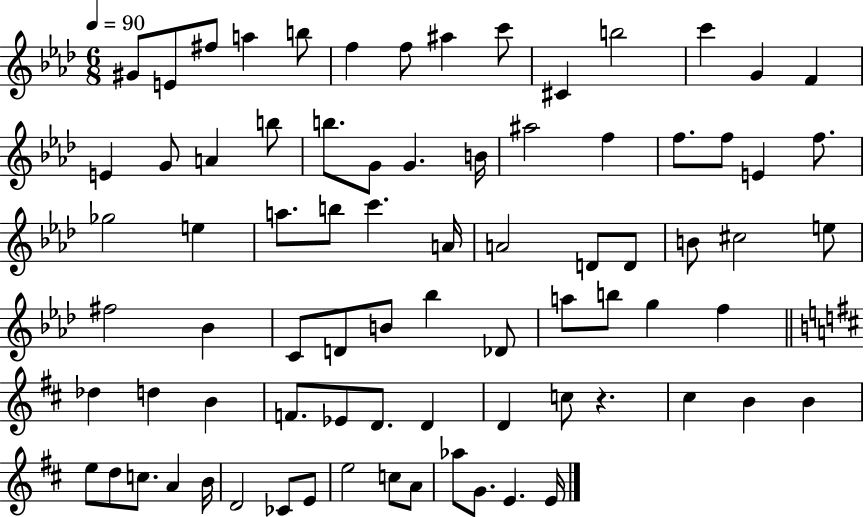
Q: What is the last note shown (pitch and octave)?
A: E4